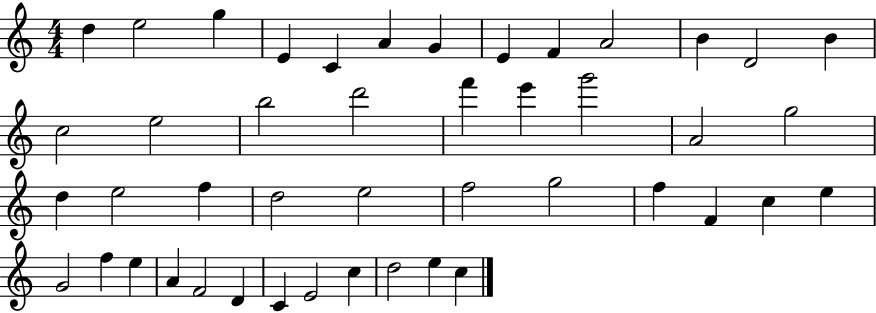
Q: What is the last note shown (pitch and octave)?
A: C5